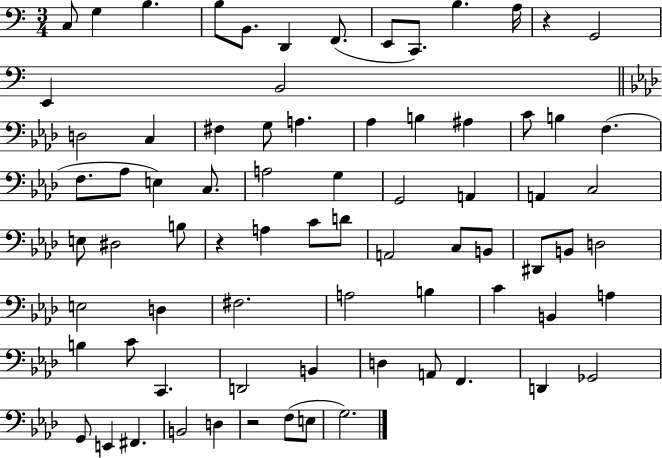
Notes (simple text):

C3/e G3/q B3/q. B3/e B2/e. D2/q F2/e. E2/e C2/e. B3/q. A3/s R/q G2/h E2/q B2/h D3/h C3/q F#3/q G3/e A3/q. Ab3/q B3/q A#3/q C4/e B3/q F3/q. F3/e. Ab3/e E3/q C3/e. A3/h G3/q G2/h A2/q A2/q C3/h E3/e D#3/h B3/e R/q A3/q C4/e D4/e A2/h C3/e B2/e D#2/e B2/e D3/h E3/h D3/q F#3/h. A3/h B3/q C4/q B2/q A3/q B3/q C4/e C2/q. D2/h B2/q D3/q A2/e F2/q. D2/q Gb2/h G2/e E2/q F#2/q. B2/h D3/q R/h F3/e E3/e G3/h.